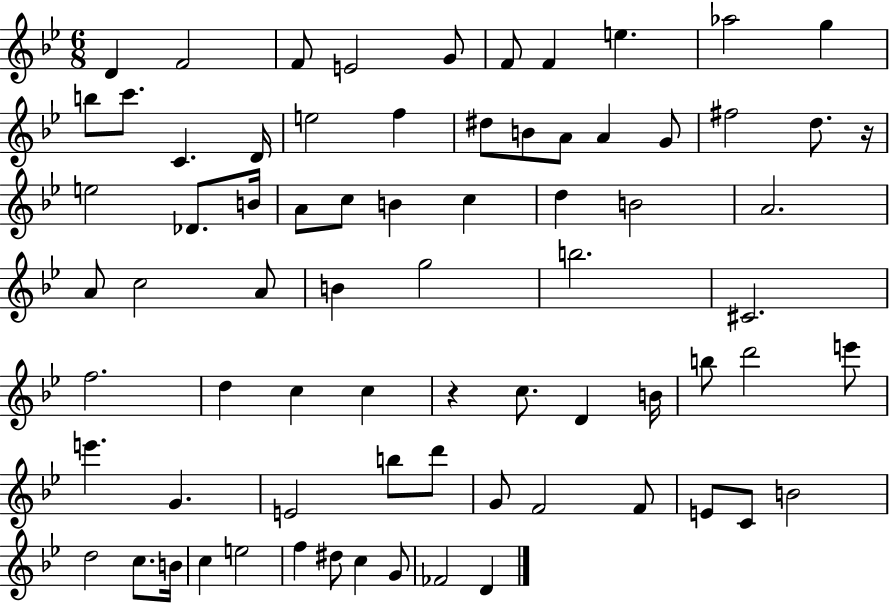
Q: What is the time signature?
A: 6/8